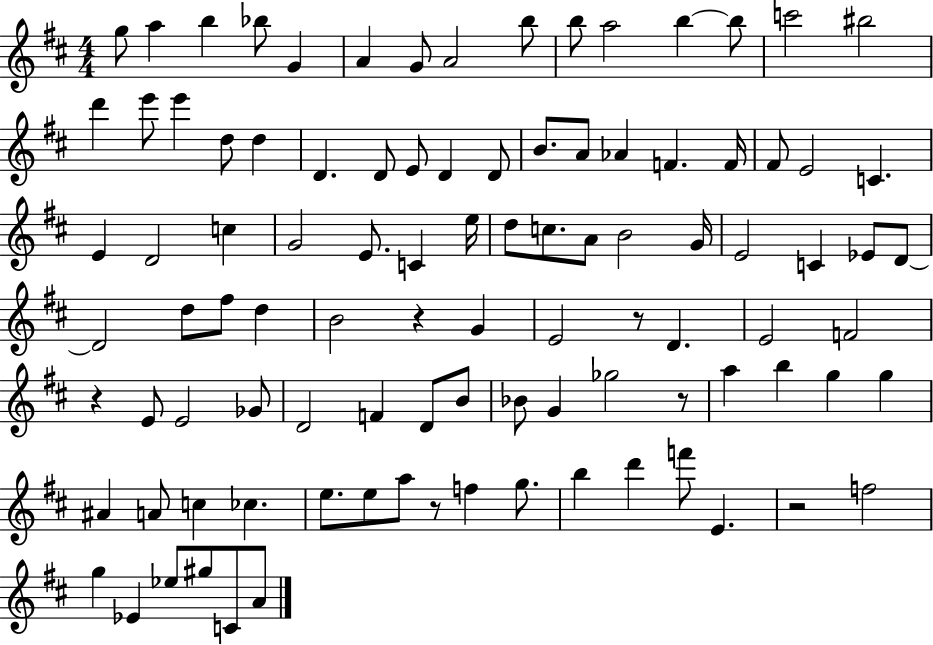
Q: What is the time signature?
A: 4/4